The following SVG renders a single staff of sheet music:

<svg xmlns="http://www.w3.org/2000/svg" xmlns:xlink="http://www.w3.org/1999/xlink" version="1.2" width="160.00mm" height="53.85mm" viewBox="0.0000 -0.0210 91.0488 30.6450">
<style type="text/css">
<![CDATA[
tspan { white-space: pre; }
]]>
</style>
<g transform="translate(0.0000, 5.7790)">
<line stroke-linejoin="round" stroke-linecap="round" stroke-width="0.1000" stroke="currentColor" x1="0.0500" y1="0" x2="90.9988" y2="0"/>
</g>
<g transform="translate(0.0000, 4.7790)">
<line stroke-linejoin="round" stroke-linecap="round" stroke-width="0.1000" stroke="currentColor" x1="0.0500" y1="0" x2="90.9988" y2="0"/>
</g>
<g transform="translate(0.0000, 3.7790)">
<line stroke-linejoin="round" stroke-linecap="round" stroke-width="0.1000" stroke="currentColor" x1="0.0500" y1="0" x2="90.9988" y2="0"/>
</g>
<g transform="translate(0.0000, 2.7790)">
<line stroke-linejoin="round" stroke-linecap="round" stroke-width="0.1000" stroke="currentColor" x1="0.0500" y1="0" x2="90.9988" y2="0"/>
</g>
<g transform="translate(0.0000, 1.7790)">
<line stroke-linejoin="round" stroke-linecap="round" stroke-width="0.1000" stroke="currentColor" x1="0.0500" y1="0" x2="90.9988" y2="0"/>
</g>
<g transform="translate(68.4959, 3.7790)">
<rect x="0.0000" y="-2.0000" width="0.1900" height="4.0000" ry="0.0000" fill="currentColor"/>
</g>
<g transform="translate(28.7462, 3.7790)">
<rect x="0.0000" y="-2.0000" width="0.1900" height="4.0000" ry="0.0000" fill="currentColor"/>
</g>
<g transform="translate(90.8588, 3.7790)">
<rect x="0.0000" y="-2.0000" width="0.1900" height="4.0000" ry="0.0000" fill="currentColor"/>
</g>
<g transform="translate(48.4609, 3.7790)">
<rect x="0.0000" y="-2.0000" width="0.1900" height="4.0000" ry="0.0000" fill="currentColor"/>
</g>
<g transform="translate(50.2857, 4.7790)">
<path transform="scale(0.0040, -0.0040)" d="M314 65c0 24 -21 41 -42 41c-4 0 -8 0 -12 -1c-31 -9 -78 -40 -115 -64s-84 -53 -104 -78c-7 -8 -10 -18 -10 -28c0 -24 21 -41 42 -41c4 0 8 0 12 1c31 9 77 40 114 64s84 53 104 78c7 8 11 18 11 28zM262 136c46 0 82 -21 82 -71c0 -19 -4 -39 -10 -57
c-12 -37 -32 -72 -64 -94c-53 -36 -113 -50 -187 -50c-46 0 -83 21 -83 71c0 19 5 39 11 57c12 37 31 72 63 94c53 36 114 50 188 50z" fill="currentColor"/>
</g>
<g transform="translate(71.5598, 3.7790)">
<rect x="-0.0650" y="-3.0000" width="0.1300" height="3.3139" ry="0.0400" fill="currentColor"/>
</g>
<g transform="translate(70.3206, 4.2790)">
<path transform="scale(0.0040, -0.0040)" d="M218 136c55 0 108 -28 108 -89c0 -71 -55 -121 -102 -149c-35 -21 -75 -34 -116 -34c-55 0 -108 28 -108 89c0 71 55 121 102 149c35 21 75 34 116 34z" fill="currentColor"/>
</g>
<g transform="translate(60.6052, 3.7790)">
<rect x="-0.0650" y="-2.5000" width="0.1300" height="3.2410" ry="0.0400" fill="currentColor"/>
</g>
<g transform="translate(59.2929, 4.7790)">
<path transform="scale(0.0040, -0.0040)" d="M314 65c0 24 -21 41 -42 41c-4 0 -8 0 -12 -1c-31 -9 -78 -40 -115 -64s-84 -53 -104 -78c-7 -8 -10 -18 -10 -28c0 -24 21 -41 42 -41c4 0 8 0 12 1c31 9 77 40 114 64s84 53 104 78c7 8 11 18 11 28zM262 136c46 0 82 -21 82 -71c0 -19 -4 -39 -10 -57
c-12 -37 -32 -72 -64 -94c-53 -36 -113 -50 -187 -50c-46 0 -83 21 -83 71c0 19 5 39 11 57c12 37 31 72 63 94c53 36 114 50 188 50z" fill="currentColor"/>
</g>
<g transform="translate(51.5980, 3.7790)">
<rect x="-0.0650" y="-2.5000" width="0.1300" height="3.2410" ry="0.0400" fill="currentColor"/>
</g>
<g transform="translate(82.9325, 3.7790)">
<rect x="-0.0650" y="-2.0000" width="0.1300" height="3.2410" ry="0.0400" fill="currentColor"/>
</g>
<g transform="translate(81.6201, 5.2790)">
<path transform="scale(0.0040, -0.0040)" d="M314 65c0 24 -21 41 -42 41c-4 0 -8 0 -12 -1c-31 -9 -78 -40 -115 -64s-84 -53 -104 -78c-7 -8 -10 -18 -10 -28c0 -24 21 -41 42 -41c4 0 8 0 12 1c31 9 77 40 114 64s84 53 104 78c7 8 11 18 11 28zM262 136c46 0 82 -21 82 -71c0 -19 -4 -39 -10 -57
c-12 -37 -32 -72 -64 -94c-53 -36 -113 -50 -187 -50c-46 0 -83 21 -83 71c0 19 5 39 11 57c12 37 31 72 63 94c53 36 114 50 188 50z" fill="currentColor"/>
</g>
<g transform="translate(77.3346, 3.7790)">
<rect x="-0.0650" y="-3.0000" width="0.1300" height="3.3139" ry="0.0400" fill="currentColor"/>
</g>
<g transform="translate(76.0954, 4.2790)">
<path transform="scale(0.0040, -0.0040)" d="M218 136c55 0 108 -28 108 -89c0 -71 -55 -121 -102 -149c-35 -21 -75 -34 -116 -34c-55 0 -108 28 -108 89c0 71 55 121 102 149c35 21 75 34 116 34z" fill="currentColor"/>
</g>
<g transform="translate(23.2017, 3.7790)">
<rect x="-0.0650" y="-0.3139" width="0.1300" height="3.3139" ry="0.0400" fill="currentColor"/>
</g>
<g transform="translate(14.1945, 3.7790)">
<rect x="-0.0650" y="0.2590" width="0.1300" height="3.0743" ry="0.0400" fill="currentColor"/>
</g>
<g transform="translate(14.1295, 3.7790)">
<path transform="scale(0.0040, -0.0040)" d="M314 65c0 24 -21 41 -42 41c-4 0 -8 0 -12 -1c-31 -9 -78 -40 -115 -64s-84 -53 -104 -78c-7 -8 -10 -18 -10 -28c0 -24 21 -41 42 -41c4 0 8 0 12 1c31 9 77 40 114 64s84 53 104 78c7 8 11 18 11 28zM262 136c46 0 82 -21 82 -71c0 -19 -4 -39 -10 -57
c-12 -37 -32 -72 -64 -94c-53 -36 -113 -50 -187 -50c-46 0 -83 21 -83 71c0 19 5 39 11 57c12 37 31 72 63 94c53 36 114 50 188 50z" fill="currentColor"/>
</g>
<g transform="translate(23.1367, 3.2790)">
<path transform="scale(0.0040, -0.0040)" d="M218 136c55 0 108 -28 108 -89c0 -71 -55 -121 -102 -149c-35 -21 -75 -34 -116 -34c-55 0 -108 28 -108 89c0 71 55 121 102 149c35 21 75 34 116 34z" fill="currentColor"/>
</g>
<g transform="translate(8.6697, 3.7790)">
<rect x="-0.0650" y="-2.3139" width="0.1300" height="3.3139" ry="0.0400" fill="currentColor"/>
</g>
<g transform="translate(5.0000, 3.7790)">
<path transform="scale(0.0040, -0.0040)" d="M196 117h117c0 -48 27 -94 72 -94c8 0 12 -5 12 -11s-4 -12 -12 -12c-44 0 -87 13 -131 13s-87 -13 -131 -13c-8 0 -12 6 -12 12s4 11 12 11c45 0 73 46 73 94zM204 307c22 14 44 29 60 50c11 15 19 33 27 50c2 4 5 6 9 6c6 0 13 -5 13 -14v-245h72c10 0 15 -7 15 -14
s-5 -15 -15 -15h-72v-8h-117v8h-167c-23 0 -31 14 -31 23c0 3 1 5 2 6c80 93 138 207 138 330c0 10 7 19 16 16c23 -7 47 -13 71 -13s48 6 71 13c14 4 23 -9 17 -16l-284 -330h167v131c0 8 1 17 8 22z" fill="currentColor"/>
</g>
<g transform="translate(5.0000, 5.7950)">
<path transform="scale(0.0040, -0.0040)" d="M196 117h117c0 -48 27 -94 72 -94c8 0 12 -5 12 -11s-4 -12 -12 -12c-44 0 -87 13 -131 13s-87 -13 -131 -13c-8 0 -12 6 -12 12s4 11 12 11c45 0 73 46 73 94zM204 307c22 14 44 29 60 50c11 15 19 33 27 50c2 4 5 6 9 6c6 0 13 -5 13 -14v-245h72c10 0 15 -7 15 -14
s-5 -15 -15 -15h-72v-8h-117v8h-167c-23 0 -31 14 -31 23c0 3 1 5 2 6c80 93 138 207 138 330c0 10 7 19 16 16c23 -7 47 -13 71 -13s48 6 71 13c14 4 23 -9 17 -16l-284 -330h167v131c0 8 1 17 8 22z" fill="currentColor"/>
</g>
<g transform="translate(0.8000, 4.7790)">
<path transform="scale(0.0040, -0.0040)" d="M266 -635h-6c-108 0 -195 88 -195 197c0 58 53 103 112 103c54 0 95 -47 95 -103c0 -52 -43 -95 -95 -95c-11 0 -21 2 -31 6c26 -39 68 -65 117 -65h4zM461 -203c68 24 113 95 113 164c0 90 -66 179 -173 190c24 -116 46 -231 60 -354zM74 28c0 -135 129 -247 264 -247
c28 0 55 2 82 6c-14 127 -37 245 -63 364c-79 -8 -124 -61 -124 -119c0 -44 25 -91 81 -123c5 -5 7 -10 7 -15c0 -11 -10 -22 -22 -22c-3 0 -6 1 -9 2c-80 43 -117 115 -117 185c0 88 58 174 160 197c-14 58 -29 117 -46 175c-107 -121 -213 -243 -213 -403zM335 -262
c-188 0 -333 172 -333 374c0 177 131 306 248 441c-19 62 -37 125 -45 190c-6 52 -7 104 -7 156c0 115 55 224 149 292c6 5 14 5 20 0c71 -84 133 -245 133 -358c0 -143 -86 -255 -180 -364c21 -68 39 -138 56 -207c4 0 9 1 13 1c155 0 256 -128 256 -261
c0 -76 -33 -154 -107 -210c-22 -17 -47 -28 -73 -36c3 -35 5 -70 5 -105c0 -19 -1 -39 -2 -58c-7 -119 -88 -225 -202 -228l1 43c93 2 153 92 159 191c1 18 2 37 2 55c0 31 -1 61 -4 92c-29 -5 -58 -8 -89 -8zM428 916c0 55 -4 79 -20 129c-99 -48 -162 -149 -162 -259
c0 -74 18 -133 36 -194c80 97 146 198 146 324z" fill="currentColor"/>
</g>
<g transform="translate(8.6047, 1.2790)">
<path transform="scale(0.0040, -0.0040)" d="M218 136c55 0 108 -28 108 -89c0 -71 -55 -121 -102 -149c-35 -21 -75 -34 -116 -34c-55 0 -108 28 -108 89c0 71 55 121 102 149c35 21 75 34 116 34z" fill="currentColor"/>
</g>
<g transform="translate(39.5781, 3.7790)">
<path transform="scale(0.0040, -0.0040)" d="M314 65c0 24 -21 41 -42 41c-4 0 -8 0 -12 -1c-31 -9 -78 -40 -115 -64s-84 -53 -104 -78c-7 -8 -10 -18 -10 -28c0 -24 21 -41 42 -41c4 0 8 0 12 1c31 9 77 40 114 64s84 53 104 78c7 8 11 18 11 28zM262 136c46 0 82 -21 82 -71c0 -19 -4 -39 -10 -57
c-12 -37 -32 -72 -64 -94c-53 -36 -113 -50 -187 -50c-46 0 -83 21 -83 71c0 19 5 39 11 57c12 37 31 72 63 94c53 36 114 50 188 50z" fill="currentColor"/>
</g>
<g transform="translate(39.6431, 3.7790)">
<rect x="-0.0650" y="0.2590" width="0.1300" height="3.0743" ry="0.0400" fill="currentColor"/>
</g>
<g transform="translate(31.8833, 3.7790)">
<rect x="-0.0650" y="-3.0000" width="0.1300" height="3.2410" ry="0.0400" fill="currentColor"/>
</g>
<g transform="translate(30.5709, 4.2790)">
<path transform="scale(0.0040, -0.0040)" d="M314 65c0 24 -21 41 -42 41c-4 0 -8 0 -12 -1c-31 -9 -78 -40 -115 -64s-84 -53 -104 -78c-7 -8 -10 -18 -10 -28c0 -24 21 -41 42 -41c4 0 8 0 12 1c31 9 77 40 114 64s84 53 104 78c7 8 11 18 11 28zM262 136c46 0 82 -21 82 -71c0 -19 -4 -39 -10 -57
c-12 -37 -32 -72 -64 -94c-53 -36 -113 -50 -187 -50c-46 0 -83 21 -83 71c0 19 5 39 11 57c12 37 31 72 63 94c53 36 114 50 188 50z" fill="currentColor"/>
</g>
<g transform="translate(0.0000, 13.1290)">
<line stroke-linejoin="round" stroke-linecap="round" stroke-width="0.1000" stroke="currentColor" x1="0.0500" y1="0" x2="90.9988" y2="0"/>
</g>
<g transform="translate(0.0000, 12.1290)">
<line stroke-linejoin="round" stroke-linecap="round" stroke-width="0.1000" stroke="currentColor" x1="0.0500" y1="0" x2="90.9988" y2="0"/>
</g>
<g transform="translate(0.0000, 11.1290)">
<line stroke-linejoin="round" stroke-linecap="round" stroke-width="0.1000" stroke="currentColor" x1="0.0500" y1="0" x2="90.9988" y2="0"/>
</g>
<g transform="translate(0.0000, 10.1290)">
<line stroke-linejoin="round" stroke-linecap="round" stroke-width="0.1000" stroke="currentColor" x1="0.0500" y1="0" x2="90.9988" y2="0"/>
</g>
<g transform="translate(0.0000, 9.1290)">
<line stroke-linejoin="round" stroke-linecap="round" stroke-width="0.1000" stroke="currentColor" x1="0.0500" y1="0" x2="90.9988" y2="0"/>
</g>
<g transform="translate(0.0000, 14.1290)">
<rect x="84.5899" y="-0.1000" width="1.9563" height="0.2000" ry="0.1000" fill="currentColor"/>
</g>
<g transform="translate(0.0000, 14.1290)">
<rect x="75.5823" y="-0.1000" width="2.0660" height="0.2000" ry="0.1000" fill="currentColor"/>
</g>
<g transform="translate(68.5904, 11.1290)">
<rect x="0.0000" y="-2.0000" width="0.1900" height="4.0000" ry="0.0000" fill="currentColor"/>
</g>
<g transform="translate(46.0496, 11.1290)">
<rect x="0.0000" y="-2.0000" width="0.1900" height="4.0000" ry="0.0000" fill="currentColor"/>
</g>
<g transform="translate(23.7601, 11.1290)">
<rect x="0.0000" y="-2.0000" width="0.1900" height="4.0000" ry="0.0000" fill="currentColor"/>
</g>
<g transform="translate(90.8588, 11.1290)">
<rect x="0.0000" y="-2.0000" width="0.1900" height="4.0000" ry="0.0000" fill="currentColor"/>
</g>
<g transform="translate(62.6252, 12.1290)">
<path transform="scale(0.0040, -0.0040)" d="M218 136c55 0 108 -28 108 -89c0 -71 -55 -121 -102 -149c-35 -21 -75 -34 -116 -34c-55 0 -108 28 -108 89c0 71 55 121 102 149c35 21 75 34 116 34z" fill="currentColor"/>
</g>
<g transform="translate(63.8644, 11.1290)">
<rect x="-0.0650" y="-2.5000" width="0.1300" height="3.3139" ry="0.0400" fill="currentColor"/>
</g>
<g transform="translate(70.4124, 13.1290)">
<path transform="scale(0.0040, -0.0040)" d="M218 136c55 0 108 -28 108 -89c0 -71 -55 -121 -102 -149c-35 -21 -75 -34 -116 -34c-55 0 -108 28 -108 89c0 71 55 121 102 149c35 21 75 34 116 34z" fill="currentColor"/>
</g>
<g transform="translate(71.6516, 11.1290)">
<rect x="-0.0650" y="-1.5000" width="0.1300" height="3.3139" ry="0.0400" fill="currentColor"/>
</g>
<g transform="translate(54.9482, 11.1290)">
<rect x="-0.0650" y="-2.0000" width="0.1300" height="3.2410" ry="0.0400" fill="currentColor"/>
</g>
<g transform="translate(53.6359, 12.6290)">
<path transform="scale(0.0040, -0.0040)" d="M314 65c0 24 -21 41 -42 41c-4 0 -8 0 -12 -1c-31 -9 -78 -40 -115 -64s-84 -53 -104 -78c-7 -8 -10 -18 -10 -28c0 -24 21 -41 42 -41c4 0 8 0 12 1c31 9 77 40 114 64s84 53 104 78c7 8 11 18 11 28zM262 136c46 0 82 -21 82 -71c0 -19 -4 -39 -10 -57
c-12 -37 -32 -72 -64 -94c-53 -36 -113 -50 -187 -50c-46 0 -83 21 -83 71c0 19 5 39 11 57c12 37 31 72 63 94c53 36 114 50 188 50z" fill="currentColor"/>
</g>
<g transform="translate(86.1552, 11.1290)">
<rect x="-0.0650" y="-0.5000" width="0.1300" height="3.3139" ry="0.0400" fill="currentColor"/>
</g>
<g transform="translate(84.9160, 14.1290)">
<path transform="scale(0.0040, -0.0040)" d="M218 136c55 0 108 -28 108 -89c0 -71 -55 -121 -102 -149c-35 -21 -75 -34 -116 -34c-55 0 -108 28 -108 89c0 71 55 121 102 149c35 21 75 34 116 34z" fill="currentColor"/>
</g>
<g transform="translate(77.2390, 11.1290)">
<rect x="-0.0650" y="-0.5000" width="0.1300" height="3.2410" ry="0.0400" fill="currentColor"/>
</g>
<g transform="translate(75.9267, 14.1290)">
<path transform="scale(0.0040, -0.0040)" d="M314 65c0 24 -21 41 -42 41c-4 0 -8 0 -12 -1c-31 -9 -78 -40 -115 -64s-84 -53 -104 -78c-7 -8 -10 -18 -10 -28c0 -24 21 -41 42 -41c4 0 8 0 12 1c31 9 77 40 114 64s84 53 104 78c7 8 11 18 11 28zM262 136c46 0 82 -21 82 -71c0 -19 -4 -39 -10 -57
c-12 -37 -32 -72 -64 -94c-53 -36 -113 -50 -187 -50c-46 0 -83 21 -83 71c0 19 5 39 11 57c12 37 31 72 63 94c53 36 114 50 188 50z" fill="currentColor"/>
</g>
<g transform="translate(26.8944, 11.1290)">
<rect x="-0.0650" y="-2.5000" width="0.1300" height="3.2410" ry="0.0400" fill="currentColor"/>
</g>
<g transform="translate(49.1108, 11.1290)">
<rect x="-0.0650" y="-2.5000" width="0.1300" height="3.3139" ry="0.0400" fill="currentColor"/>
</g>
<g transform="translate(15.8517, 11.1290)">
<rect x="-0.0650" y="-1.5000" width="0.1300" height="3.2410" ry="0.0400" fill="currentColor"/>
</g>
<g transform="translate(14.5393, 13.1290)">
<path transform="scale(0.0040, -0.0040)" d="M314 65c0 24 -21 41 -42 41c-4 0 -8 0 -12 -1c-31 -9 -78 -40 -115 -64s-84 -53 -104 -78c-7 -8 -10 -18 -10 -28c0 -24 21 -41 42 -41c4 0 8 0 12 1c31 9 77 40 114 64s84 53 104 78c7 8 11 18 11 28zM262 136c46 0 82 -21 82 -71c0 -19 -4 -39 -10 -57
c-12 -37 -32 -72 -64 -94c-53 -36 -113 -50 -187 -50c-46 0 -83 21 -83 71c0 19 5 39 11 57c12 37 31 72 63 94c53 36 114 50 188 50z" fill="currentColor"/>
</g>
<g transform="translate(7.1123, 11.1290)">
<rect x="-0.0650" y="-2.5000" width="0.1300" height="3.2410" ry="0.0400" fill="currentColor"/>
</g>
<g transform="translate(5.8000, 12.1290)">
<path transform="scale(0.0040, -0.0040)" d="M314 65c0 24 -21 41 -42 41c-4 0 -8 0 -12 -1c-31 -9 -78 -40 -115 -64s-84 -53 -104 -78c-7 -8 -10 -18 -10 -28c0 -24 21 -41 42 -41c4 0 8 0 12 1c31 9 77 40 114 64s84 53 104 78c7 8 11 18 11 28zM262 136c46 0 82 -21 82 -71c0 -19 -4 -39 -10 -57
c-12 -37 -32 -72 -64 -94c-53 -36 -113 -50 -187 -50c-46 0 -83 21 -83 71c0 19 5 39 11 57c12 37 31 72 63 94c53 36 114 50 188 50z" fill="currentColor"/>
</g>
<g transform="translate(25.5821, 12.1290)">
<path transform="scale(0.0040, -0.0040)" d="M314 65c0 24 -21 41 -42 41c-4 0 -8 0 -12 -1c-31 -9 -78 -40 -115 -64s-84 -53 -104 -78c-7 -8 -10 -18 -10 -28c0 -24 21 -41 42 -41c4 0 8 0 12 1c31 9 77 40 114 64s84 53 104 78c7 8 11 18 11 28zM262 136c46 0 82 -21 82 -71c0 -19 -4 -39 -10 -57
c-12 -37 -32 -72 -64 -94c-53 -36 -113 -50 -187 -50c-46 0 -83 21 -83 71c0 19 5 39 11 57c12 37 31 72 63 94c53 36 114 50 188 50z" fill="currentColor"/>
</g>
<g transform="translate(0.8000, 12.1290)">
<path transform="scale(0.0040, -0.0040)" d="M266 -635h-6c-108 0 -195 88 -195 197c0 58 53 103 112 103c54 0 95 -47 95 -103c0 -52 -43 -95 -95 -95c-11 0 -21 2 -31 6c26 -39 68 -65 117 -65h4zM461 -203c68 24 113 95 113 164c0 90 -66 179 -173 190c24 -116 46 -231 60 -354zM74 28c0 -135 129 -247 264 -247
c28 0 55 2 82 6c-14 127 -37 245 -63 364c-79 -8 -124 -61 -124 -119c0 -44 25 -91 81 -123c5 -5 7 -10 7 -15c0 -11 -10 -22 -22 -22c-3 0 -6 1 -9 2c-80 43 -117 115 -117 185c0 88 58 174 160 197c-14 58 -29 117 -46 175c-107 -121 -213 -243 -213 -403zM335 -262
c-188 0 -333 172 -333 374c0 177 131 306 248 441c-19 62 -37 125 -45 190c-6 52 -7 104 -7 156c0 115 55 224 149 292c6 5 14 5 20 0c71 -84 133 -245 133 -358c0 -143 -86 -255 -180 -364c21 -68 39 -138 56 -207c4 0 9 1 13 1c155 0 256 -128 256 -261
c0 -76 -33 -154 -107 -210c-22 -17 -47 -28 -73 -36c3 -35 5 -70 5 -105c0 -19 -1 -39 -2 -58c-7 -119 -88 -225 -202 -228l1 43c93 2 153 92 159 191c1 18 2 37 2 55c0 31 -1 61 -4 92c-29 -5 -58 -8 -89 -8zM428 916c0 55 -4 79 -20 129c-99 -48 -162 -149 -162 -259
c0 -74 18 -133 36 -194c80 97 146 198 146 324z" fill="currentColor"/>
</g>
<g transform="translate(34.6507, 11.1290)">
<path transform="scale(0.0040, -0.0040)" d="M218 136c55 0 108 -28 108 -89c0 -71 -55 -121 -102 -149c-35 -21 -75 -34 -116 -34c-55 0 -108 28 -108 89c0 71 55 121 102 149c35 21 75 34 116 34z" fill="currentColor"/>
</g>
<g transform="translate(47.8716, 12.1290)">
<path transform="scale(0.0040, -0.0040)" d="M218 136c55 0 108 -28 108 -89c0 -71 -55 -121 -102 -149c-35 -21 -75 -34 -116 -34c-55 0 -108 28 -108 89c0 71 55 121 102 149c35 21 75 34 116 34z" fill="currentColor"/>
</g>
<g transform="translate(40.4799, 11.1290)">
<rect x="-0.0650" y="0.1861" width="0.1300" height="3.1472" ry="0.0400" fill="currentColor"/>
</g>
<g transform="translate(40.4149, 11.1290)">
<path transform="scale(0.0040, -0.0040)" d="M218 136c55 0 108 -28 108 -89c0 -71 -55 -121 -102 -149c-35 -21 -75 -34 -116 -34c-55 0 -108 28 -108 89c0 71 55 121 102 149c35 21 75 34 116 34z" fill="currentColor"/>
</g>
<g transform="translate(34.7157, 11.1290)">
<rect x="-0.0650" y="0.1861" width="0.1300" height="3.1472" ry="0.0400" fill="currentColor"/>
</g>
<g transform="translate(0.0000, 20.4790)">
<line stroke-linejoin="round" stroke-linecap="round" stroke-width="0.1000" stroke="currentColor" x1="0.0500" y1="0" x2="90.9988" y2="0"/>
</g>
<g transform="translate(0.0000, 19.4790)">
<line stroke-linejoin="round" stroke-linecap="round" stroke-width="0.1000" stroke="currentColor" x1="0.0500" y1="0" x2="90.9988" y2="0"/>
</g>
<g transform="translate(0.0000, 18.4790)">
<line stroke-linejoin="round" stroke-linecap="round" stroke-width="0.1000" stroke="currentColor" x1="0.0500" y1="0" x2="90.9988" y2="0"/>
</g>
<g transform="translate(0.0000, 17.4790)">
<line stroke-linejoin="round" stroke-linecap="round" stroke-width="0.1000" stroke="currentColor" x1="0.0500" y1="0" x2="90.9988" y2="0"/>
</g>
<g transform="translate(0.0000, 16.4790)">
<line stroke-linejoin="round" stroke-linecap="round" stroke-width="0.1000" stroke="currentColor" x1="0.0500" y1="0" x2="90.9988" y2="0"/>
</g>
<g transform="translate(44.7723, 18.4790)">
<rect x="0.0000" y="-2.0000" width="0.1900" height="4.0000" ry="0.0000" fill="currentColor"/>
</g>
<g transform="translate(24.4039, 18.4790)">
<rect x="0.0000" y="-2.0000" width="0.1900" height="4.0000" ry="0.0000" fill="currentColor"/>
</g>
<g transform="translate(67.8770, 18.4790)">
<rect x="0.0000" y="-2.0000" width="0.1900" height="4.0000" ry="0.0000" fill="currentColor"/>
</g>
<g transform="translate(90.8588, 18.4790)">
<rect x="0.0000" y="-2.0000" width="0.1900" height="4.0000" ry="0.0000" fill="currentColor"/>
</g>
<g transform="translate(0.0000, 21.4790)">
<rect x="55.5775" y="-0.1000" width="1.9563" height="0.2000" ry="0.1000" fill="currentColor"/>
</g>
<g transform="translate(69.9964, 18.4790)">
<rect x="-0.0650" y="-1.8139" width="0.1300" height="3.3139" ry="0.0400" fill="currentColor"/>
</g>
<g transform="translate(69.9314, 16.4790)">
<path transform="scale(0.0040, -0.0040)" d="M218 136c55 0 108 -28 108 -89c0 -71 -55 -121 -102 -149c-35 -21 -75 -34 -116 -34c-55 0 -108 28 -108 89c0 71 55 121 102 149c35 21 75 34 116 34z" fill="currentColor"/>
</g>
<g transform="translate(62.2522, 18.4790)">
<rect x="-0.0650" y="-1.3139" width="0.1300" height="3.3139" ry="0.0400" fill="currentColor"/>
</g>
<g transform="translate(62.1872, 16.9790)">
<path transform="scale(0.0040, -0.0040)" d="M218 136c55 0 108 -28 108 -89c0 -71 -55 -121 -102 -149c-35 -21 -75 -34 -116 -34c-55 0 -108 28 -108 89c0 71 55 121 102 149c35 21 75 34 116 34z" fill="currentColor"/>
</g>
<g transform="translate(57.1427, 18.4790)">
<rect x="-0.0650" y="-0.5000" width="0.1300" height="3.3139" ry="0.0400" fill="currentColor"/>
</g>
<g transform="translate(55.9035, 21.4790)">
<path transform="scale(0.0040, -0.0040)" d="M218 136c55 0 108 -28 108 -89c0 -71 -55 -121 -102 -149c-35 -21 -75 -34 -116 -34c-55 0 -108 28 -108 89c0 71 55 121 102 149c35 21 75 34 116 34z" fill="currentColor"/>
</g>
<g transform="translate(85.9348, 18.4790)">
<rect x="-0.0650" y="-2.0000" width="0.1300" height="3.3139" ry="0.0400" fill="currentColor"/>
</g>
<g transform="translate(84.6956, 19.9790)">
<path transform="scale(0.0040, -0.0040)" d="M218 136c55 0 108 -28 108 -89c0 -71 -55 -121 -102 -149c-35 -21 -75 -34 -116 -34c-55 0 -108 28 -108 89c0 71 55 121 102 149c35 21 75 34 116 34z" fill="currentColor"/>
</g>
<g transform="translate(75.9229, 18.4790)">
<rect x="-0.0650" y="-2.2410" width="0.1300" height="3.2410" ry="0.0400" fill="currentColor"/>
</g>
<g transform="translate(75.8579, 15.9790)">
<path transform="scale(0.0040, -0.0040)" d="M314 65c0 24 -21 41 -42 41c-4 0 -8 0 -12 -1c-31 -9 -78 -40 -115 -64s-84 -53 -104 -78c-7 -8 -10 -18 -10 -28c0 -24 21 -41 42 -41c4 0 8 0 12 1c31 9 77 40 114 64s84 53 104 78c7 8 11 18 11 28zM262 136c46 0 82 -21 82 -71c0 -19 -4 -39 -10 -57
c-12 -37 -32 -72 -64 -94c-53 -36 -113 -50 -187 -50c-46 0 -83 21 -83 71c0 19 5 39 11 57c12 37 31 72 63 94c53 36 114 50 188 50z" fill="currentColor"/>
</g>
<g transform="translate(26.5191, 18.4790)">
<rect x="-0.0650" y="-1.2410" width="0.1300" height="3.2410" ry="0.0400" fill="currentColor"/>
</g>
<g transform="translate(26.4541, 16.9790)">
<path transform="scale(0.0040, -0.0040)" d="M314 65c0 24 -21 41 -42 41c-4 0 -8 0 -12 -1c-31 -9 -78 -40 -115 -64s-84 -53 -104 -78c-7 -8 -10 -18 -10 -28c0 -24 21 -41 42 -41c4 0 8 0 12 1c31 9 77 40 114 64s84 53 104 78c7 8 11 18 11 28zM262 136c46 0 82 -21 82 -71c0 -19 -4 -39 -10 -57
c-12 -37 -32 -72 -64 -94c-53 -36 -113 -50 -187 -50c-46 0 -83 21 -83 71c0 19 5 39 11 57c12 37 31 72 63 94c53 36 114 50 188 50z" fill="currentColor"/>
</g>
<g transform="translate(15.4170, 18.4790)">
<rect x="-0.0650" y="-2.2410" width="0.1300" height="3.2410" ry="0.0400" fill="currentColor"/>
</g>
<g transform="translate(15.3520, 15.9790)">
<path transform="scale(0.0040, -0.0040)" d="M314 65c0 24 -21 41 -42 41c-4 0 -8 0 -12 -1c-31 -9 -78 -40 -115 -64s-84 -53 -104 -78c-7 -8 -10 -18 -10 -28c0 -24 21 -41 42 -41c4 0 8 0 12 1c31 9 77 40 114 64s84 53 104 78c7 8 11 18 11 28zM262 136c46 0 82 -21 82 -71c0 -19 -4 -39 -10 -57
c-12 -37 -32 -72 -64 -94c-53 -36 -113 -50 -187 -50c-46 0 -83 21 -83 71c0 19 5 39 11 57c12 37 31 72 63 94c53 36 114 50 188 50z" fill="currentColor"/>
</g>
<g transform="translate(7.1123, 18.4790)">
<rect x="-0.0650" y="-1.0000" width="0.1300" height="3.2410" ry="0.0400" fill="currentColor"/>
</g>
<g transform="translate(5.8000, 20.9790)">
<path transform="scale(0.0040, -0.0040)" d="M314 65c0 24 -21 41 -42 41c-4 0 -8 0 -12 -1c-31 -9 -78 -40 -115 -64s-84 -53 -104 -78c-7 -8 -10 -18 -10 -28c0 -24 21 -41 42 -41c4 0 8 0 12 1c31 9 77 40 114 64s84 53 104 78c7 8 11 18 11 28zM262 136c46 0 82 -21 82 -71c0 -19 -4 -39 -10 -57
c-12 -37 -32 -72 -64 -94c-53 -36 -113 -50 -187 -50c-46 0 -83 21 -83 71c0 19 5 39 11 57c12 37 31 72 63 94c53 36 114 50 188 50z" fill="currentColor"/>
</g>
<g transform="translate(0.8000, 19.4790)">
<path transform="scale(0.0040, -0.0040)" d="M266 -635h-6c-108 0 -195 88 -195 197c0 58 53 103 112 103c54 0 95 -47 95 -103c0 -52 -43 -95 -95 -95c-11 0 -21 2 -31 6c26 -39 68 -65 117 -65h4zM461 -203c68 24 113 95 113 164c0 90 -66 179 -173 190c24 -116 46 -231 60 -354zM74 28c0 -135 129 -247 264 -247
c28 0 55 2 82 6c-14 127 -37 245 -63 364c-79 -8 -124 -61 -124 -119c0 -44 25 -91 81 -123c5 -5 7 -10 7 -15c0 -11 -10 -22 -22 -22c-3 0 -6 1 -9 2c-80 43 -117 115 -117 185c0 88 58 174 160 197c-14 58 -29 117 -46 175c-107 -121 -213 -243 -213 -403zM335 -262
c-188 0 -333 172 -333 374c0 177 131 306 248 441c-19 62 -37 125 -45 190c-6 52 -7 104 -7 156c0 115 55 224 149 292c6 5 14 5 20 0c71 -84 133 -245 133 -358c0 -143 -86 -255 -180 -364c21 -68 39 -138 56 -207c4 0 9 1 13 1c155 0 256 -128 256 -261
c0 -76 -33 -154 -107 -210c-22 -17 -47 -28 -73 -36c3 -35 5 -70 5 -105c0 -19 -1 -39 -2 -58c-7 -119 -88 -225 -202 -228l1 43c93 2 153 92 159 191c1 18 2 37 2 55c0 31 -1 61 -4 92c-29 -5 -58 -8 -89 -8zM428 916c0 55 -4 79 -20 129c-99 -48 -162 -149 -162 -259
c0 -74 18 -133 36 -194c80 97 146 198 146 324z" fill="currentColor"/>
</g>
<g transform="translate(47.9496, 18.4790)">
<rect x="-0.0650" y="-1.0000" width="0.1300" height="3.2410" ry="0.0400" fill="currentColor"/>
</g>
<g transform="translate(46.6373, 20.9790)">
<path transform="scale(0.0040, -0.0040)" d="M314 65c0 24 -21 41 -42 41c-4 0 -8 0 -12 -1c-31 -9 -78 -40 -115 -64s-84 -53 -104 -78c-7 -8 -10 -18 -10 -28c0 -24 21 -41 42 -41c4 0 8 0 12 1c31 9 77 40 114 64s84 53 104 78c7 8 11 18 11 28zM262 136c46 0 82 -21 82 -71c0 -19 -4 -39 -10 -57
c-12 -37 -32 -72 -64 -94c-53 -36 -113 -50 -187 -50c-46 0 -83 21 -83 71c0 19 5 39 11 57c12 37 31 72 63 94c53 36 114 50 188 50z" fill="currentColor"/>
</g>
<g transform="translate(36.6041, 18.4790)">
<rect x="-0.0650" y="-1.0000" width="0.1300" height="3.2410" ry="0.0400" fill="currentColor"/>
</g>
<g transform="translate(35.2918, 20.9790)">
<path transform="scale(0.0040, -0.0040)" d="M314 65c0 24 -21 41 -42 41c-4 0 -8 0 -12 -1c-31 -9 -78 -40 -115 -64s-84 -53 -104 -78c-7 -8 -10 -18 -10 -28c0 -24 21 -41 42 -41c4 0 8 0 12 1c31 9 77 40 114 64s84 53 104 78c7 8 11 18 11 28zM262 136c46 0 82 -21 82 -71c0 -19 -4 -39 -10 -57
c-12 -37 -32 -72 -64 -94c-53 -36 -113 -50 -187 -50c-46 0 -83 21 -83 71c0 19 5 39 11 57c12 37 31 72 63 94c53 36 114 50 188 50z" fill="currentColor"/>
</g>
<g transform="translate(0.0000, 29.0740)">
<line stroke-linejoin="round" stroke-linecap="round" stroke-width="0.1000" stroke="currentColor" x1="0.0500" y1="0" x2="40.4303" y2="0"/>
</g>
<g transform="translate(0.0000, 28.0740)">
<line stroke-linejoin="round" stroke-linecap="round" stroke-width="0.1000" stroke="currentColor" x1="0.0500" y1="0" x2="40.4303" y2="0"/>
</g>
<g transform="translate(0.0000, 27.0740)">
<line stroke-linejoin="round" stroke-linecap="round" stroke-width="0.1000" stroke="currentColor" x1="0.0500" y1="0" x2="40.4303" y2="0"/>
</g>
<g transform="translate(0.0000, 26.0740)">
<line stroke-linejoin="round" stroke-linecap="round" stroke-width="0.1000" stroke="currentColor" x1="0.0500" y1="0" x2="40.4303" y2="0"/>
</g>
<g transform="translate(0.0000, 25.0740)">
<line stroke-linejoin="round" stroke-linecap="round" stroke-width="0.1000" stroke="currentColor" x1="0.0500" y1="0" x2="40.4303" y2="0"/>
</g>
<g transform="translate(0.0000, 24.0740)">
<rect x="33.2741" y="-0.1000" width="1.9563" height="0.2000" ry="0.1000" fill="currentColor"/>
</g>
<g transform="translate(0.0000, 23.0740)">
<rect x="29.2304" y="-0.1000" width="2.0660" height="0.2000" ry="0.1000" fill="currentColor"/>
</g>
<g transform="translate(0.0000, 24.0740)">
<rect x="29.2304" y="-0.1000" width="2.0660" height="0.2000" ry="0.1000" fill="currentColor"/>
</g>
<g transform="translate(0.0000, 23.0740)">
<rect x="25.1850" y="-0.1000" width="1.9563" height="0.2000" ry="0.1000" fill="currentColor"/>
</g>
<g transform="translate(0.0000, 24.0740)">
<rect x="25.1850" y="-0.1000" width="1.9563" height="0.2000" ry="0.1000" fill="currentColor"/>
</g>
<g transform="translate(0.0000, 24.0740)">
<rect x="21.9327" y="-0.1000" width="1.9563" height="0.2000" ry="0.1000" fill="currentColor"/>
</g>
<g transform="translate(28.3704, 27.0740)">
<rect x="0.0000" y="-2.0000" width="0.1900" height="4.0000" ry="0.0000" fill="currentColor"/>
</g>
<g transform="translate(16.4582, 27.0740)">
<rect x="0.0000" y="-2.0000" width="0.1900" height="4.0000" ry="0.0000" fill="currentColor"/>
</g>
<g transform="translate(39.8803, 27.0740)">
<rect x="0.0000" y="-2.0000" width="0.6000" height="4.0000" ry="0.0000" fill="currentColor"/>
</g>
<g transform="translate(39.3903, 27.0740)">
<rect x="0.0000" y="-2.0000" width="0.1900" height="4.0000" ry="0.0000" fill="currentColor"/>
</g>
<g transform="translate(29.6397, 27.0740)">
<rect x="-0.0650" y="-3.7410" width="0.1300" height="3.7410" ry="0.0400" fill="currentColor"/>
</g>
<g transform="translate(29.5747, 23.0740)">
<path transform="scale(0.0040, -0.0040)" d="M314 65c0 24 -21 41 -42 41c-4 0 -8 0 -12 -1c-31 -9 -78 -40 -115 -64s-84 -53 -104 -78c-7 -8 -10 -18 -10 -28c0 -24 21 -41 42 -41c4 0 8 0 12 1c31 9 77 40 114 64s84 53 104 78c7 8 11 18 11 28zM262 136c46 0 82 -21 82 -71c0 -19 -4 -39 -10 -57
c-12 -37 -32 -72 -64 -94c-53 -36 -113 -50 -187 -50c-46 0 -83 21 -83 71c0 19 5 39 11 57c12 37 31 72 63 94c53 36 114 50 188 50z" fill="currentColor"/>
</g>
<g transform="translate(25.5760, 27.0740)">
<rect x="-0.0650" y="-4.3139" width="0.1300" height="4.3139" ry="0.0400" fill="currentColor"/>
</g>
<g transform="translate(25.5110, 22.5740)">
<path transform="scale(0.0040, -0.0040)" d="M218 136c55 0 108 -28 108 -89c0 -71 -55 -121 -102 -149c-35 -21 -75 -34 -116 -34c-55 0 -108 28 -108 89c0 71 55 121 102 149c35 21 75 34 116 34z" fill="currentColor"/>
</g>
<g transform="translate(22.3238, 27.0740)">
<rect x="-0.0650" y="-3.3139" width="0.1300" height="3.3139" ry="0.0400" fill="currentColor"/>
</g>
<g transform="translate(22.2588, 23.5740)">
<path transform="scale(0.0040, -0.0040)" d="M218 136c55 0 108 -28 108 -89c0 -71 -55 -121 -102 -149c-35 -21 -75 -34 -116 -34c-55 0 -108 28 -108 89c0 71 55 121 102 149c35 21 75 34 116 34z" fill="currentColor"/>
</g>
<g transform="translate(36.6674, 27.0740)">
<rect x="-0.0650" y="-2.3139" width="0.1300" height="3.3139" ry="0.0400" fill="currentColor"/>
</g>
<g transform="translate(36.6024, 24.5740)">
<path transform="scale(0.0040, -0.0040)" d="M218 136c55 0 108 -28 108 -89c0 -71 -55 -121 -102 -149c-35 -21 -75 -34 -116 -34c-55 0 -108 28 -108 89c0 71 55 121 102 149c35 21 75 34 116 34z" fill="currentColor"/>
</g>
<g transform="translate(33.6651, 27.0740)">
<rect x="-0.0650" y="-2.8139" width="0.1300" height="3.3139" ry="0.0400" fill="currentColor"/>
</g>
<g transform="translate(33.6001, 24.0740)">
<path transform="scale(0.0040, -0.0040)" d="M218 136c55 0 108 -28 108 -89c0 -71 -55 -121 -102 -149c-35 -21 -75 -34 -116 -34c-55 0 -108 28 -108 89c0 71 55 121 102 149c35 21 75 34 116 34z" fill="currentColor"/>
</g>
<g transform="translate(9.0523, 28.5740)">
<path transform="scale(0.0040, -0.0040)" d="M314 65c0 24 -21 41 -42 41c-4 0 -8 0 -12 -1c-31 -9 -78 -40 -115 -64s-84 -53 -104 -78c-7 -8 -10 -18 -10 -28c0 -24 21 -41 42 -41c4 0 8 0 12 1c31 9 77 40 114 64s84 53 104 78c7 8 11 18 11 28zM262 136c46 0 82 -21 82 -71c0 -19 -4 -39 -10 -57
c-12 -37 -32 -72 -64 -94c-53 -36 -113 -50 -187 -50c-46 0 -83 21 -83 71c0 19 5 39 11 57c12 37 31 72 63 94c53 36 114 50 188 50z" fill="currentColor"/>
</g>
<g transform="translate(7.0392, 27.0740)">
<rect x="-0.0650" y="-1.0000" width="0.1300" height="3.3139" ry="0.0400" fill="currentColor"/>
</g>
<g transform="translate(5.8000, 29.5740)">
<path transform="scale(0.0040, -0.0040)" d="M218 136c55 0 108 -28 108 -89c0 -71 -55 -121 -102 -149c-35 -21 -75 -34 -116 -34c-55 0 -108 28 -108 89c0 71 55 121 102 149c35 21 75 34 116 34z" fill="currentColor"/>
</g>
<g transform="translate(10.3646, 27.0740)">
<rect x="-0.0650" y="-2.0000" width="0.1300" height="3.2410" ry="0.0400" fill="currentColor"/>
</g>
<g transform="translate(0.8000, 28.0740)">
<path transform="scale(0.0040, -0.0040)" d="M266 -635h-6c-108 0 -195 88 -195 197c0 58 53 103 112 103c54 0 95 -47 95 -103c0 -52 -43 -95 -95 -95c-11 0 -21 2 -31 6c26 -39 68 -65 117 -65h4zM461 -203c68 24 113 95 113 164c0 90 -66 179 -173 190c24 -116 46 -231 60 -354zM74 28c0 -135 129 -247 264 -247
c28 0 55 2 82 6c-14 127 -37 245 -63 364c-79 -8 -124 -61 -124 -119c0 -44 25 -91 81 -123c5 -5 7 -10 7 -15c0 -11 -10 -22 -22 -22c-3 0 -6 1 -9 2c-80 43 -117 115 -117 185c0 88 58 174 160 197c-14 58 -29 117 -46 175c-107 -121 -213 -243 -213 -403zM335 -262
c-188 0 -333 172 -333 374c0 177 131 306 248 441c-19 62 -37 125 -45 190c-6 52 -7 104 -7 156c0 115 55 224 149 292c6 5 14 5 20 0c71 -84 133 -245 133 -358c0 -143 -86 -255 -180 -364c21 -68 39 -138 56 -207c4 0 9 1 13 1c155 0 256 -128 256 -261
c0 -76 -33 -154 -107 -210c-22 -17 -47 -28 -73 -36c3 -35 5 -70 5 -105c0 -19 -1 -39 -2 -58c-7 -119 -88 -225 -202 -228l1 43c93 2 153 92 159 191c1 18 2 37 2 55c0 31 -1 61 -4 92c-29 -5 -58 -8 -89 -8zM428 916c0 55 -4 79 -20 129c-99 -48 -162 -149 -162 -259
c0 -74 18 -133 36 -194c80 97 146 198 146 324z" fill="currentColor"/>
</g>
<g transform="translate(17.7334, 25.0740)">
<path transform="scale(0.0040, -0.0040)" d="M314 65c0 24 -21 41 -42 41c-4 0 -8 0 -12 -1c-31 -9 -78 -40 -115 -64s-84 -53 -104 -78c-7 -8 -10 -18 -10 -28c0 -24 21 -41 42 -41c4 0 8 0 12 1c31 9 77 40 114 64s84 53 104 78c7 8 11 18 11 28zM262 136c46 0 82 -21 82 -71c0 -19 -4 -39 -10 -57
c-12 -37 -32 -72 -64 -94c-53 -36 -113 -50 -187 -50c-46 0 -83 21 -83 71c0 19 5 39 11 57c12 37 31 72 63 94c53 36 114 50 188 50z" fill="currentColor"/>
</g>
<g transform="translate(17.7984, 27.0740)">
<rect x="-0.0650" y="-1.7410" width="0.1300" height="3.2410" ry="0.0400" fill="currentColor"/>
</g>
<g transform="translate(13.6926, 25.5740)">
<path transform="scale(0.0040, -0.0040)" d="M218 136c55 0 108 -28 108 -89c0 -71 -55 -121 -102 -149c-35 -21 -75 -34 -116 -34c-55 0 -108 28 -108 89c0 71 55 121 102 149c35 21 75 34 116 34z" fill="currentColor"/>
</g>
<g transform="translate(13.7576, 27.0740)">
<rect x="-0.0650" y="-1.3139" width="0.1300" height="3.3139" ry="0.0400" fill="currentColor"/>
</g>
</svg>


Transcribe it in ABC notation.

X:1
T:
M:4/4
L:1/8
K:C
g2 B4 c2 | A4 B4 | G4 G4 | A2 A2 F4 |
G4 E4 | G4 B2 B2 | G2 F4 G2 | E2 C4 C2 |
D4 g4 | e4 D4 | D4 C2 e2 | f2 g4 F2 |
D2 F4 e2 | f4 b2 d'2 | c'4 a2 g2 |]